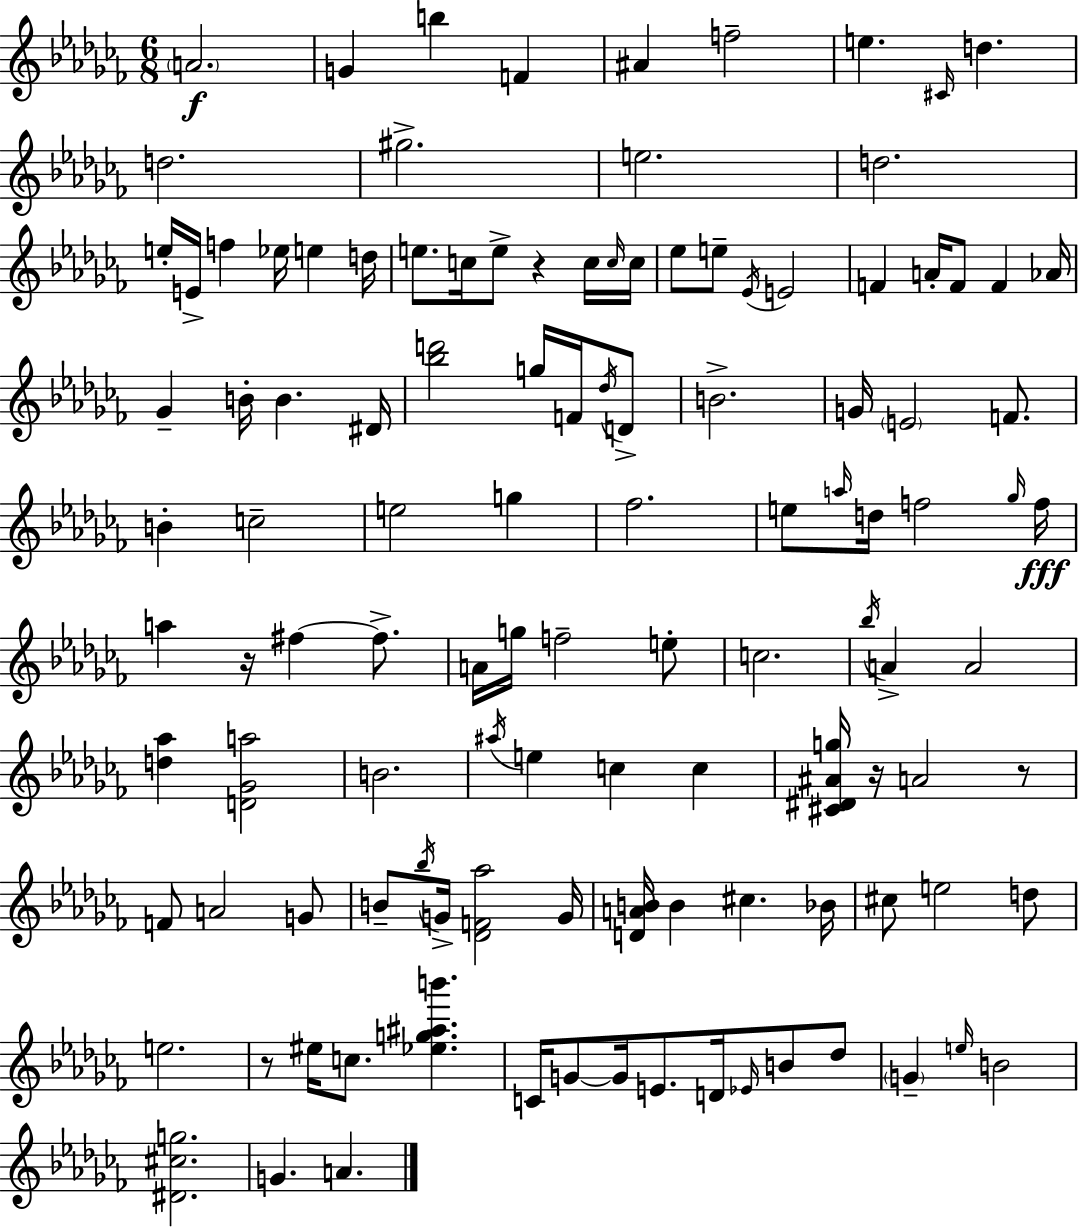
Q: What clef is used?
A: treble